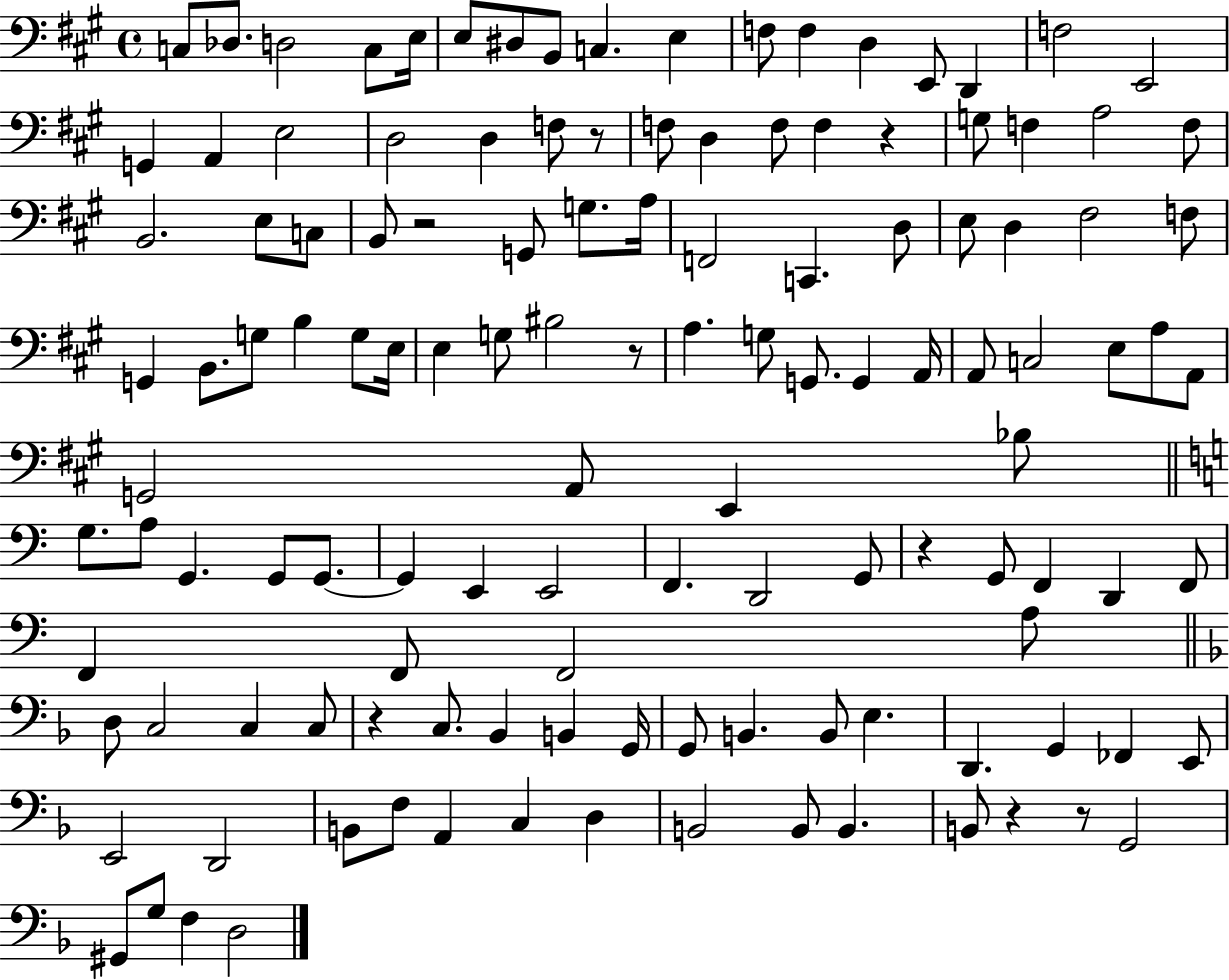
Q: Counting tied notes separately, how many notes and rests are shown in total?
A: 127